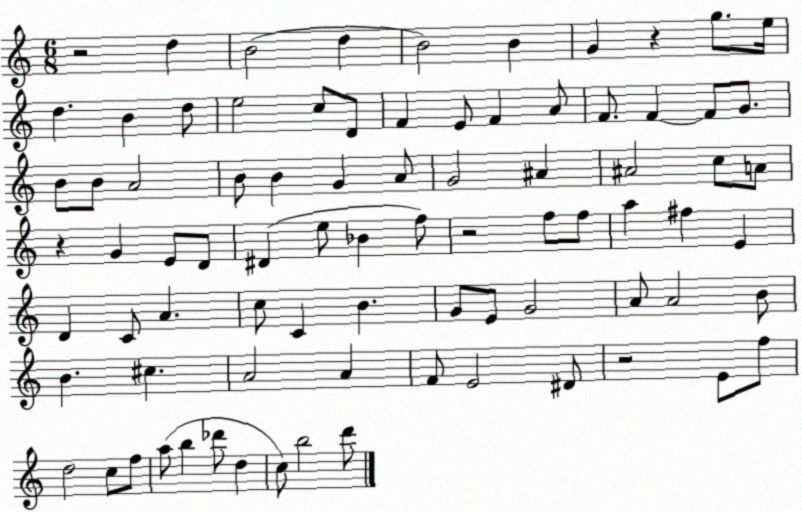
X:1
T:
M:6/8
L:1/8
K:C
z4 d2 | (B4 d2 | B4) B2 | G2 z2 g3/2 e/2 |
d3 B2 d | e4 c D | F2 E F2 A | F3/2 F2- F G3/2 |
B B A4 | B B2 G2 A | G4 ^A2 | ^A4 c =A |
z2 G2 E D | (^D2 e _B2 f) | z4 f f | a2 ^f2 E2 |
D2 C A3 | c C2 B3 | G E G4 | A A4 B |
B3 ^c3 | A4 A2 | F E4 ^D | z4 E f |
d4 c f | (a b2 _d' =d2 | c) b4 d' |]